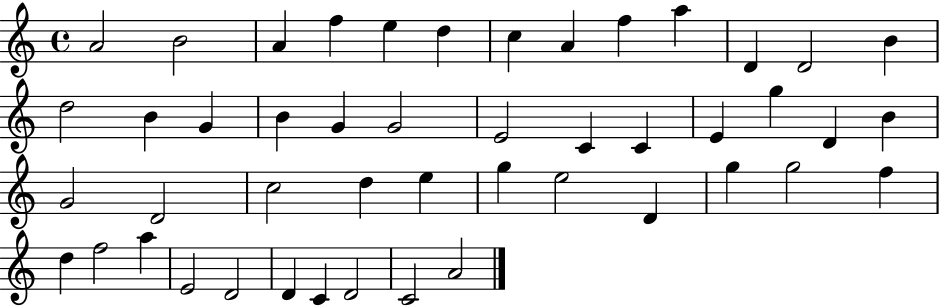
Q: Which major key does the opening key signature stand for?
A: C major